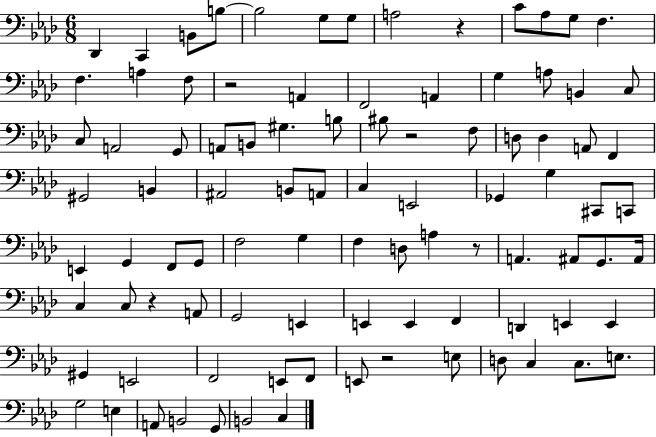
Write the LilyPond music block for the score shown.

{
  \clef bass
  \numericTimeSignature
  \time 6/8
  \key aes \major
  des,4 c,4 b,8 b8~ | b2 g8 g8 | a2 r4 | c'8 aes8 g8 f4. | \break f4. a4 f8 | r2 a,4 | f,2 a,4 | g4 a8 b,4 c8 | \break c8 a,2 g,8 | a,8 b,8 gis4. b8 | bis8 r2 f8 | d8 d4 a,8 f,4 | \break gis,2 b,4 | ais,2 b,8 a,8 | c4 e,2 | ges,4 g4 cis,8 c,8 | \break e,4 g,4 f,8 g,8 | f2 g4 | f4 d8 a4 r8 | a,4. ais,8 g,8. ais,16 | \break c4 c8 r4 a,8 | g,2 e,4 | e,4 e,4 f,4 | d,4 e,4 e,4 | \break gis,4 e,2 | f,2 e,8 f,8 | e,8 r2 e8 | d8 c4 c8. e8. | \break g2 e4 | a,8 b,2 g,8 | b,2 c4 | \bar "|."
}